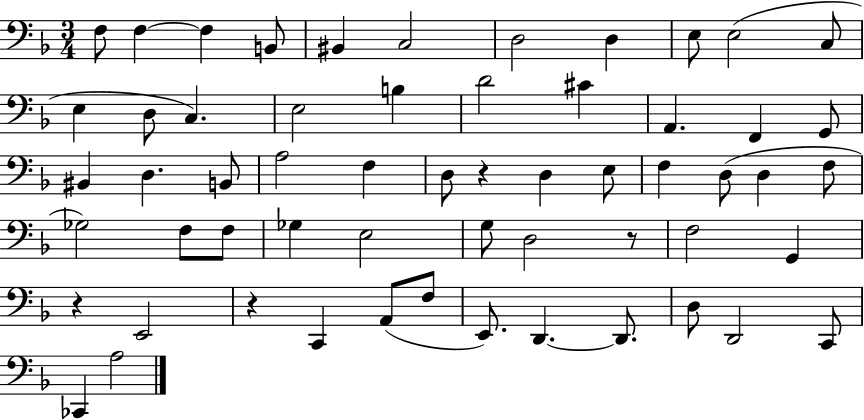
F3/e F3/q F3/q B2/e B#2/q C3/h D3/h D3/q E3/e E3/h C3/e E3/q D3/e C3/q. E3/h B3/q D4/h C#4/q A2/q. F2/q G2/e B#2/q D3/q. B2/e A3/h F3/q D3/e R/q D3/q E3/e F3/q D3/e D3/q F3/e Gb3/h F3/e F3/e Gb3/q E3/h G3/e D3/h R/e F3/h G2/q R/q E2/h R/q C2/q A2/e F3/e E2/e. D2/q. D2/e. D3/e D2/h C2/e Cb2/q A3/h